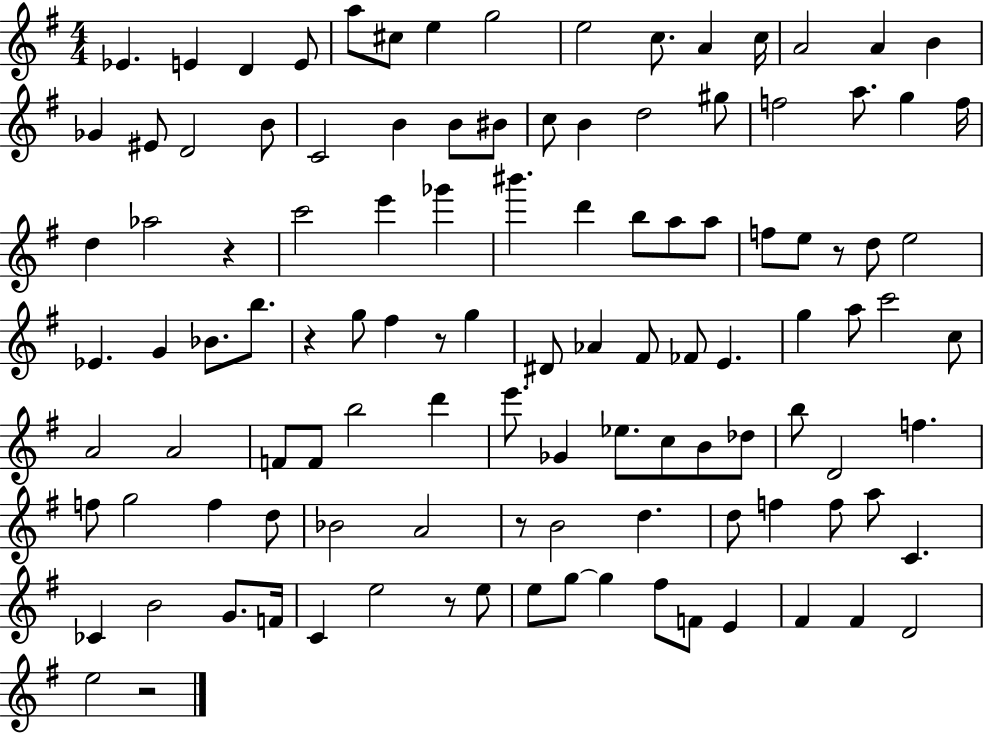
X:1
T:
M:4/4
L:1/8
K:G
_E3 =E2 D2 =E | a ^c e2 g4 | e4 c3/2 A2 c/2 | A4 A2 B2 |
_G2 ^E D4 B | C4 B2 B ^B | c B2 d4 ^g | =f4 a3/2 g2 =f/2 |
d2 _a4 z2 | c'4 e'2 _g'2 | ^b'3 d'2 =b a a | =f e z d e4 |
_E3 G2 _B3/2 =b3/2 | z2 g f2 z g2 | ^D _A2 F _F E3 | g2 a c'4 c |
A4 A4 | =F =F b4 d'2 | e'3/2 _G2 _e3/2 c B _d | b D4 =f3 |
=f g4 =f2 d | _B4 A4 | z B4 d3 | d =f2 =f a C3 |
_C2 B4 G3/2 =F/2 | C2 e4 z e | e g- g2 f =F E2 | F2 F2 D4 |
e4 z4 |]